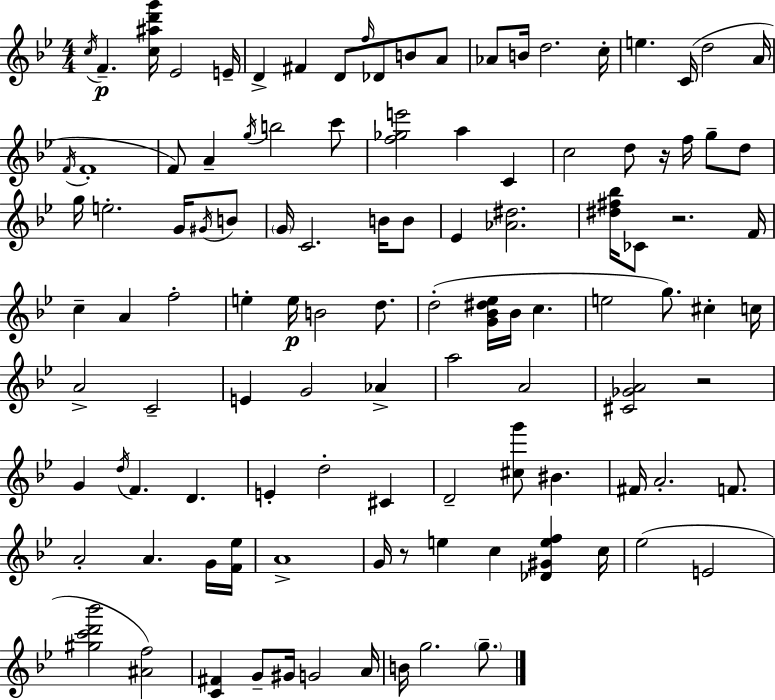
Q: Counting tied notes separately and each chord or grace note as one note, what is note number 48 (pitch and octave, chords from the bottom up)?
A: Cb4